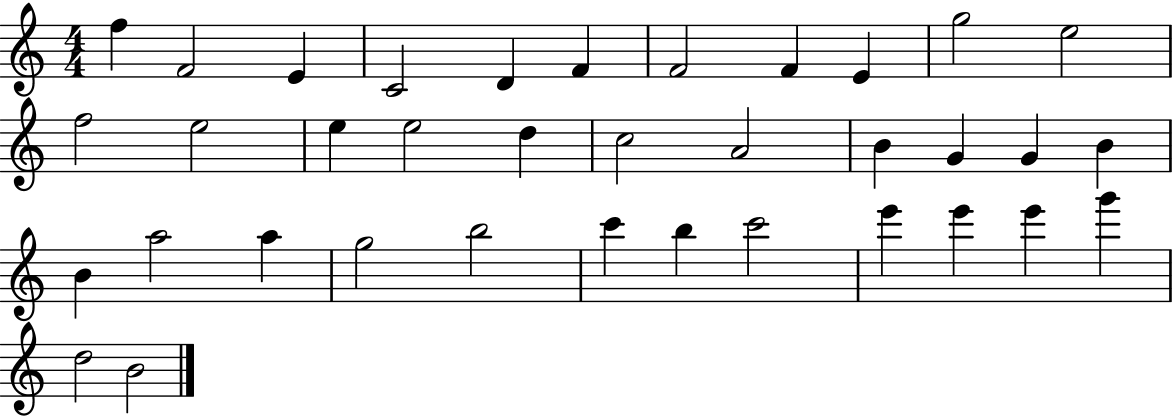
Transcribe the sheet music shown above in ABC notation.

X:1
T:
M:4/4
L:1/8
K:C
f2 F4 E2 | C4 D2 F2 | F4 F2 E2 | g4 e4 |
f4 e4 | e2 e4 d2 | c4 A4 | B2 G2 G2 B2 |
B2 a4 a2 | g4 b4 | c'2 b2 c'4 | e'2 e'2 e'2 g'2 |
d4 B4 |]